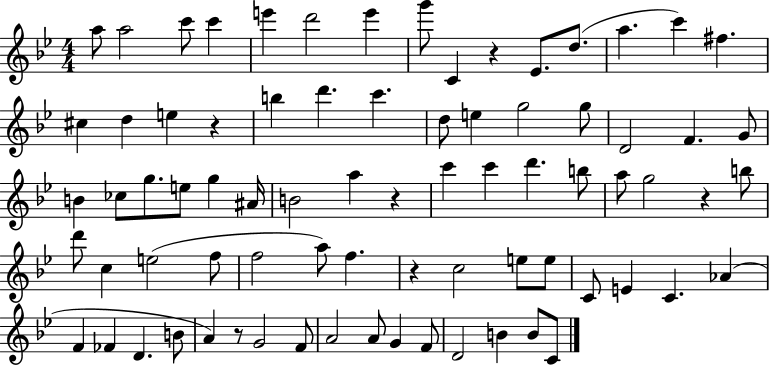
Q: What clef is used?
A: treble